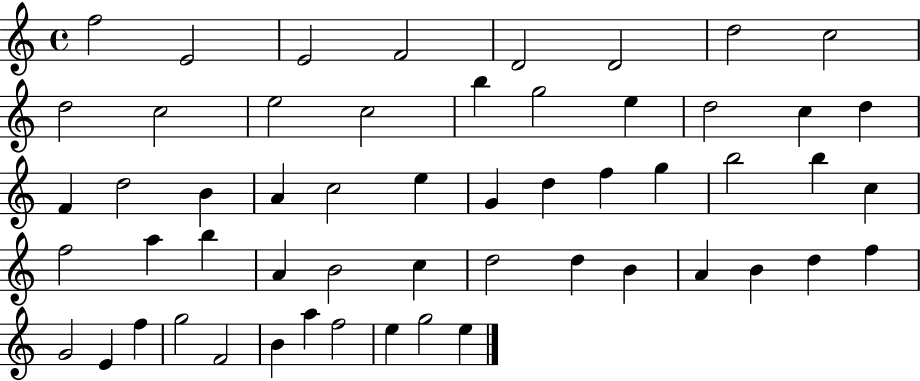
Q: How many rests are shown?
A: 0